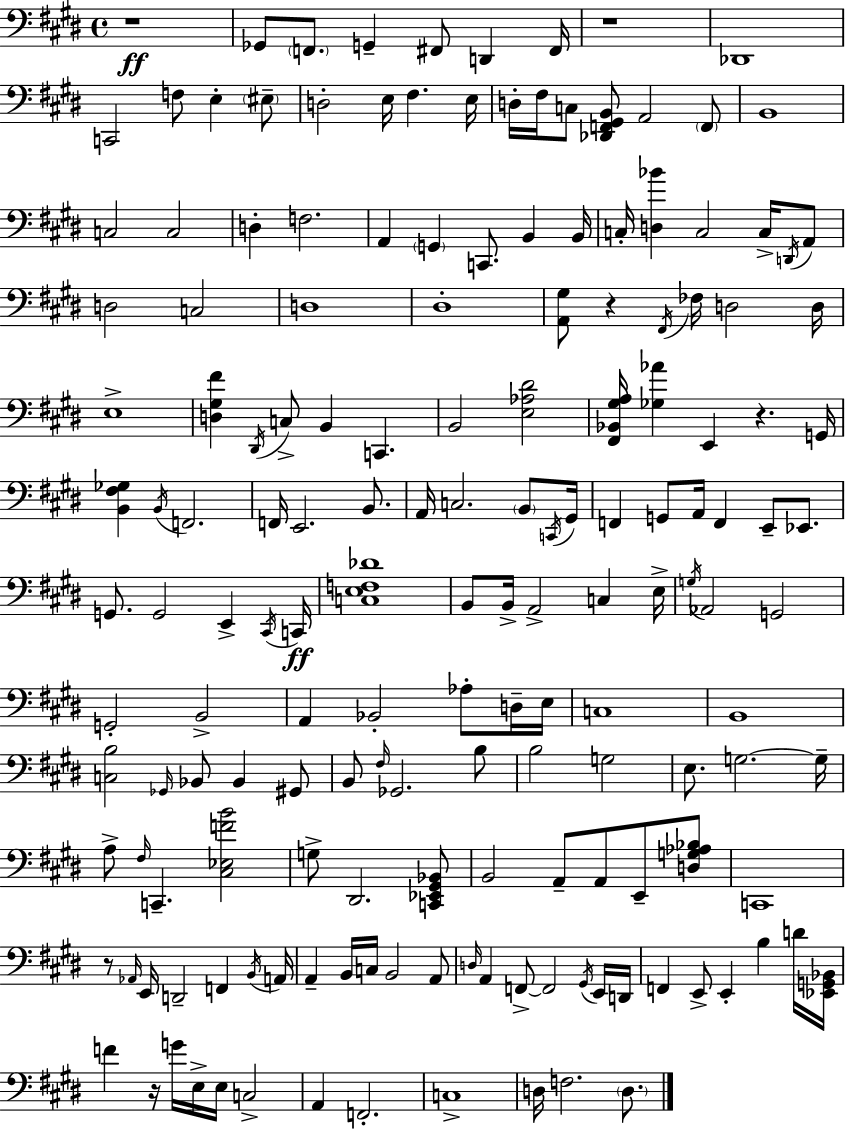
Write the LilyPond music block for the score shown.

{
  \clef bass
  \time 4/4
  \defaultTimeSignature
  \key e \major
  r1\ff | ges,8 \parenthesize f,8. g,4-- fis,8 d,4 fis,16 | r1 | des,1 | \break c,2 f8 e4-. \parenthesize eis8-- | d2-. e16 fis4. e16 | d16-. fis16 c8 <des, f, gis, b,>8 a,2 \parenthesize f,8 | b,1 | \break c2 c2 | d4-. f2. | a,4 \parenthesize g,4 c,8. b,4 b,16 | c16-. <d bes'>4 c2 c16-> \acciaccatura { d,16 } a,8 | \break d2 c2 | d1 | dis1-. | <a, gis>8 r4 \acciaccatura { fis,16 } fes16 d2 d16 | \break e1-> | <d gis fis'>4 \acciaccatura { dis,16 } c8-> b,4 c,4. | b,2 <e aes dis'>2 | <fis, bes, gis a>16 <ges aes'>4 e,4 r4. g,16 | \break <b, fis ges>4 \acciaccatura { b,16 } f,2. | f,16 e,2. b,8. | a,16 c2. \parenthesize b,8 \acciaccatura { c,16 } gis,16 | f,4 g,8 a,16 f,4 e,8-- ees,8. | \break g,8. g,2 e,4-> \acciaccatura { cis,16 } c,16\ff | <c e f des'>1 | b,8 b,16-> a,2-> c4 e16-> | \acciaccatura { g16 } aes,2 g,2 | \break g,2-. b,2-> | a,4 bes,2-. aes8-. d16-- e16 | c1 | b,1 | \break <c b>2 \grace { ges,16 } bes,8 bes,4 gis,8 | b,8 \grace { fis16 } ges,2. b8 | b2 g2 | e8. g2.~ g16-- | \break a8-> \grace { fis16 } c,4.-- <cis ees f' b'>2 | g8-> dis,2. <c, ees, gis, bes,>8 | b,2 a,8-- a,8 e,8-- <d g aes bes>8 | c,1 | \break r8 \grace { aes,16 } e,16 d,2-- f,4 \acciaccatura { b,16 } a,16 | a,4-- b,16 c16 b,2 a,8 | \grace { d16 } a,4 f,8->~ f,2 \acciaccatura { gis,16 } e,16 d,16 | f,4 e,8-> e,4-. b4 d'16 <ees, g, bes,>16 | \break f'4 r16 g'16 e16-> e16 c2-> | a,4 f,2.-. | c1-> | d16 f2. \parenthesize d8. | \break \bar "|."
}